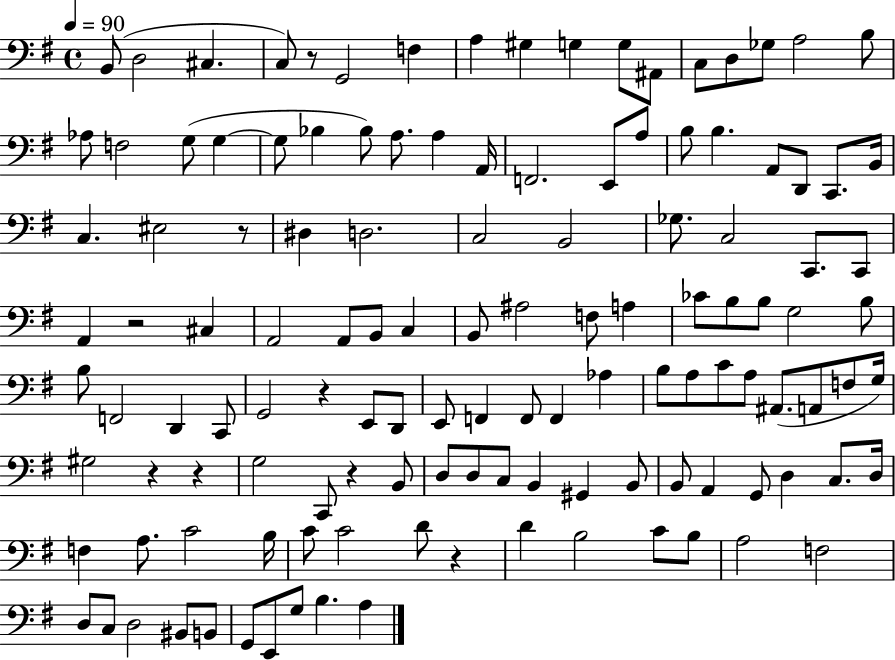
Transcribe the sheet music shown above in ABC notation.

X:1
T:
M:C
L:1/8
Q:1/4=90
K:G clef=bass
(B,, D,4 ^C,3 | C,) z G,,4 =F,2 | A,2 ^G,2 =G,2 =G, ^A,, | C, D, _G, A,4 B, |
_A, =F,4 (G, G,2- | G, _B,2 _B,) A,3/2 A,2 A,,/2 | =F,,6 E,, A, | B, B,3 A,, D,, C,,3/2 B,,/2 |
C,3 ^E,4 z | ^D,2 =D,6 | C,4 B,,4 | _G,3/2 C,4 C,,3/2 C,, |
A,,2 z4 ^C,2 | A,,4 A,, B,, C,2 | B,, ^A,4 =F, =A,2 | _C B, B, G,4 B, |
B, =F,,4 D,,2 C,, | G,,4 z2 E,, D,, | E,, =F,,2 =F,, =F,,2 _A,2 | B, A, C A, (^A,,3/2 =A,, =F, G,/2) |
^G,4 z2 z2 | G,4 C,, z2 B,, | D, D, C, B,,2 ^G,,2 B,, | B,, A,,2 G,, D,2 C,3/2 D,/2 |
=F,2 A,3/2 C4 B,/2 | C C4 D z2 | D2 B,4 C B, | A,4 =F,4 |
D, C, D,4 ^B,, =B,, | G,, E,, G, B,3 A,2 |]